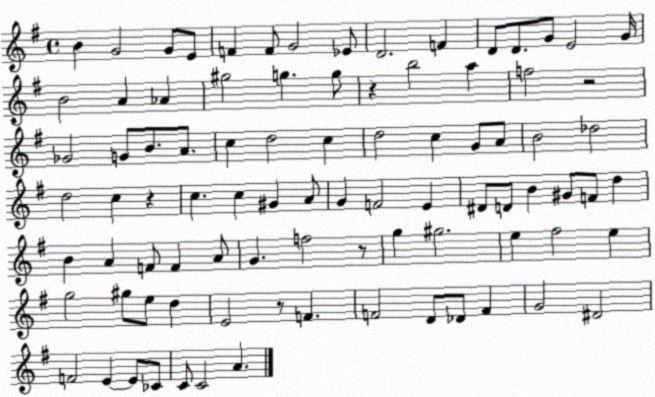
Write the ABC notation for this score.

X:1
T:
M:C
L:1/8
K:G
B2 G4 G E | =F2 =F G4 _E | D6 =F2 | D D3/2 G E4 G/2 |
B4 A2 _A2 | ^g4 =g3 =g | z2 b4 a2 | =f4 z4 |
_G4 =G B3/2 A3/2 | c2 d4 c2 | d4 c2 G A | B4 _d4 |
d4 c2 z2 | c3 c2 ^G2 A | G2 =F4 E2 | ^D =D B2 ^G =F =d2 |
B2 A2 =F =F2 A | G3 =f4 z | g2 ^g6 | e2 f4 e2 |
g4 ^g e d2 | E4 z =F3 | =F4 D _D =F2 | G4 ^D4 |
=F4 E2- E _C | C C4 A3 |]